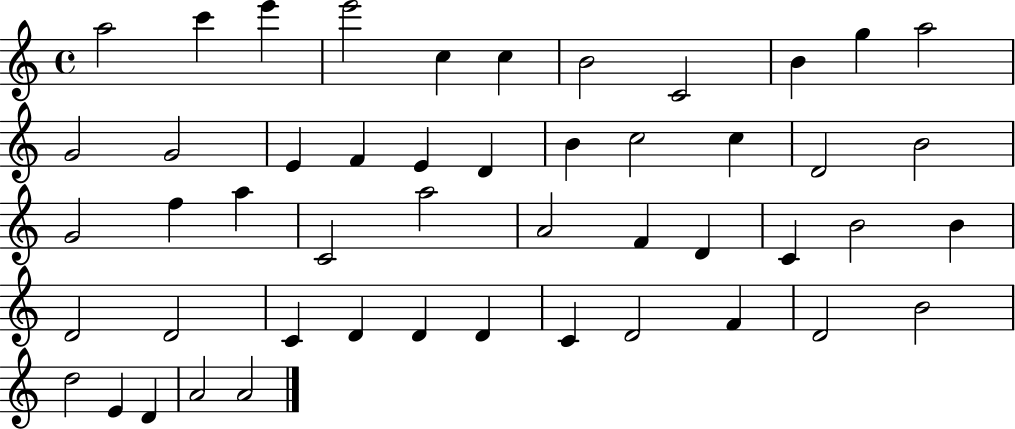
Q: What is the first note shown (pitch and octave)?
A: A5